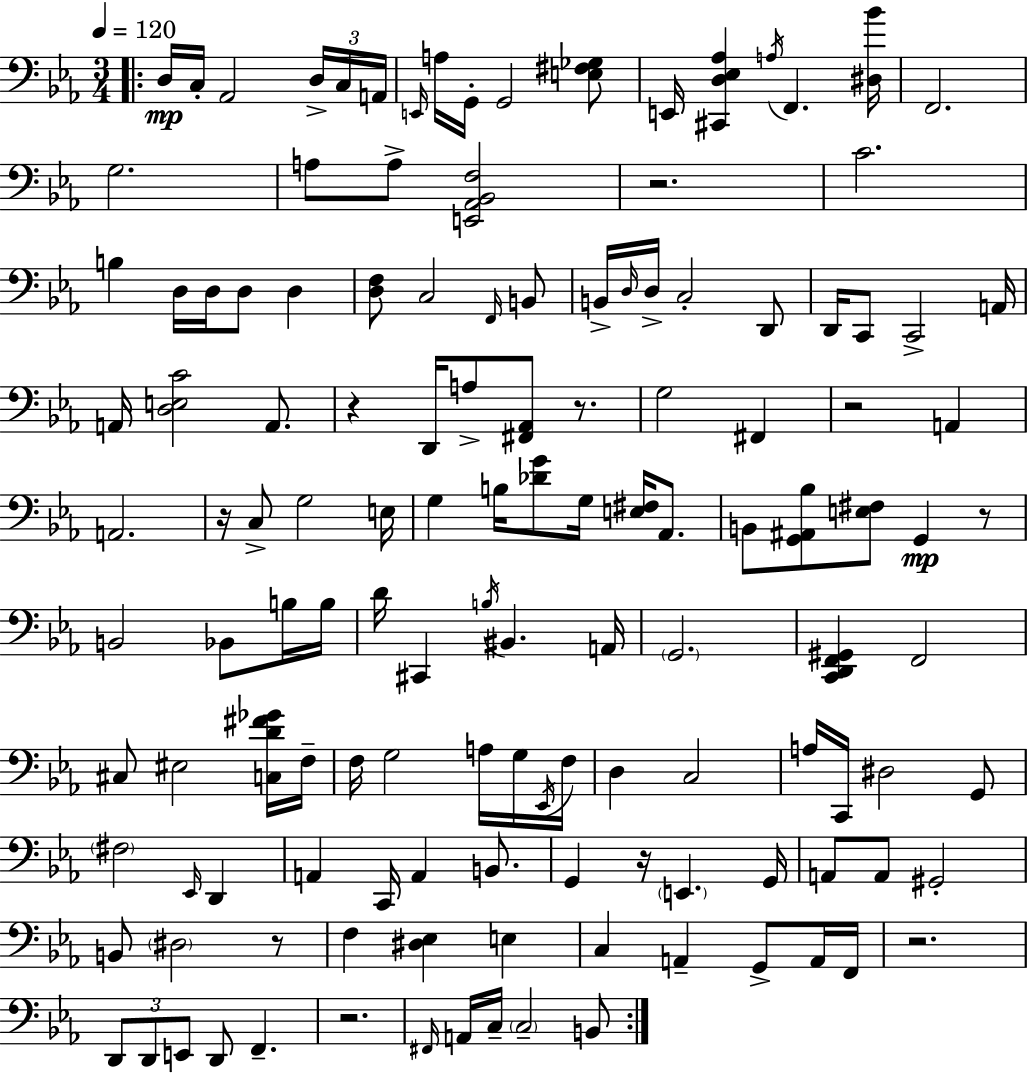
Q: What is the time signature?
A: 3/4